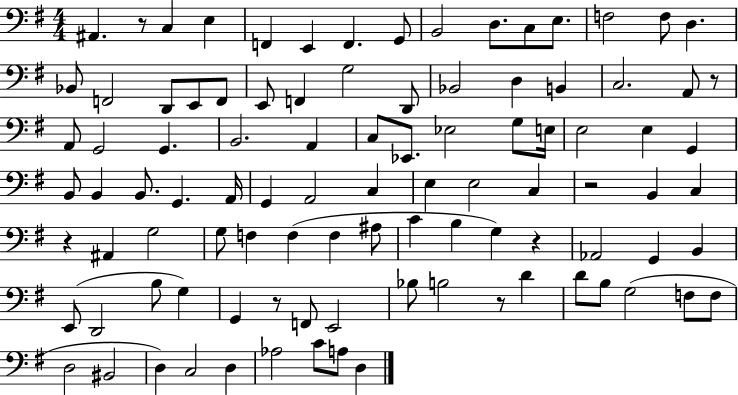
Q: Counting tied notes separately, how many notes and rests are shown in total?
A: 98